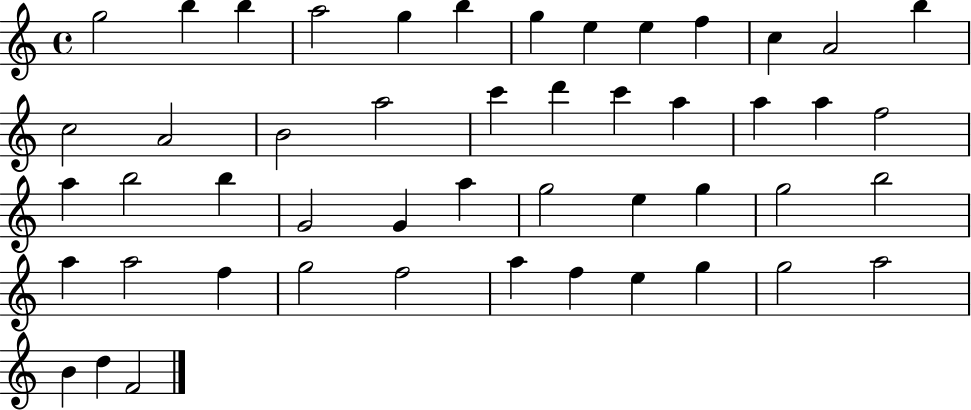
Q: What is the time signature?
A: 4/4